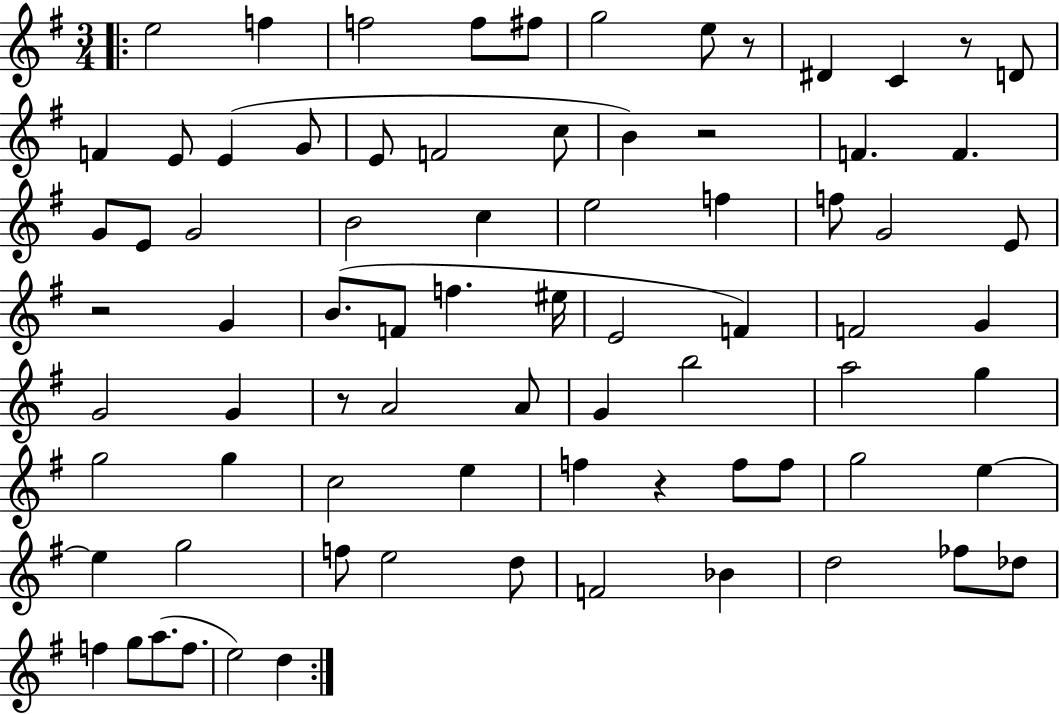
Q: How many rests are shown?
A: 6